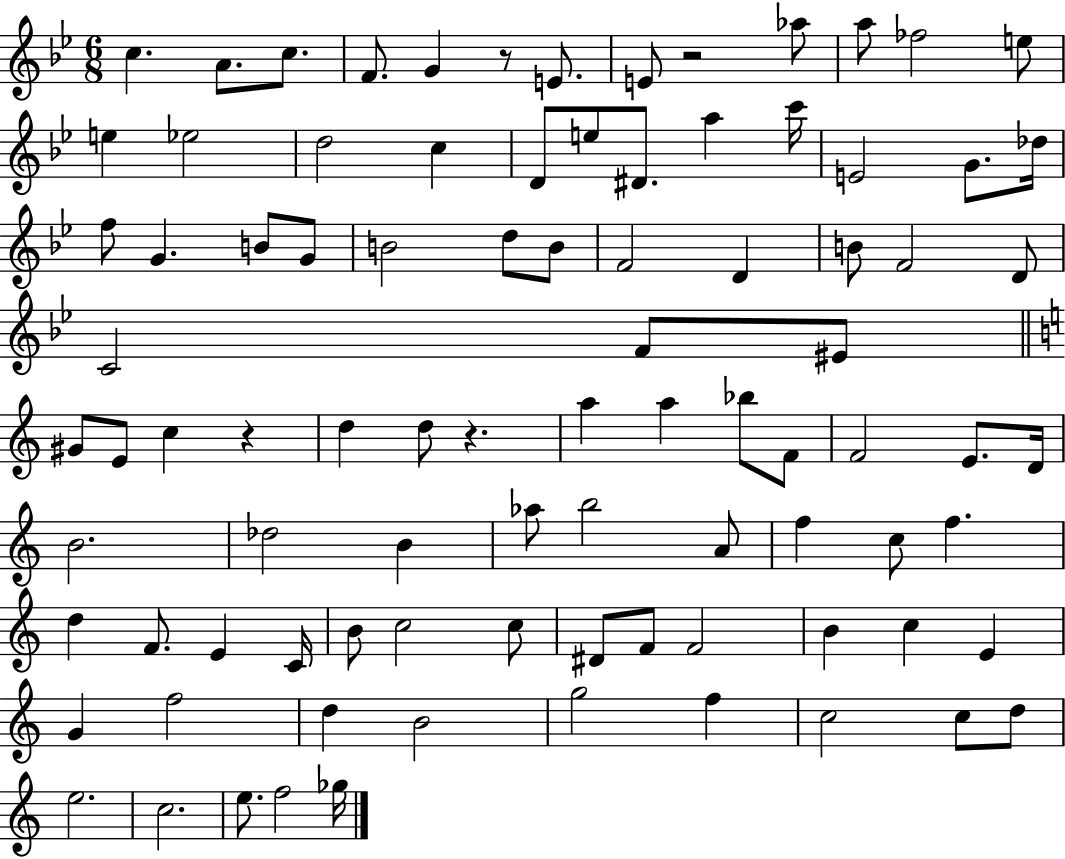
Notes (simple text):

C5/q. A4/e. C5/e. F4/e. G4/q R/e E4/e. E4/e R/h Ab5/e A5/e Fb5/h E5/e E5/q Eb5/h D5/h C5/q D4/e E5/e D#4/e. A5/q C6/s E4/h G4/e. Db5/s F5/e G4/q. B4/e G4/e B4/h D5/e B4/e F4/h D4/q B4/e F4/h D4/e C4/h F4/e E#4/e G#4/e E4/e C5/q R/q D5/q D5/e R/q. A5/q A5/q Bb5/e F4/e F4/h E4/e. D4/s B4/h. Db5/h B4/q Ab5/e B5/h A4/e F5/q C5/e F5/q. D5/q F4/e. E4/q C4/s B4/e C5/h C5/e D#4/e F4/e F4/h B4/q C5/q E4/q G4/q F5/h D5/q B4/h G5/h F5/q C5/h C5/e D5/e E5/h. C5/h. E5/e. F5/h Gb5/s